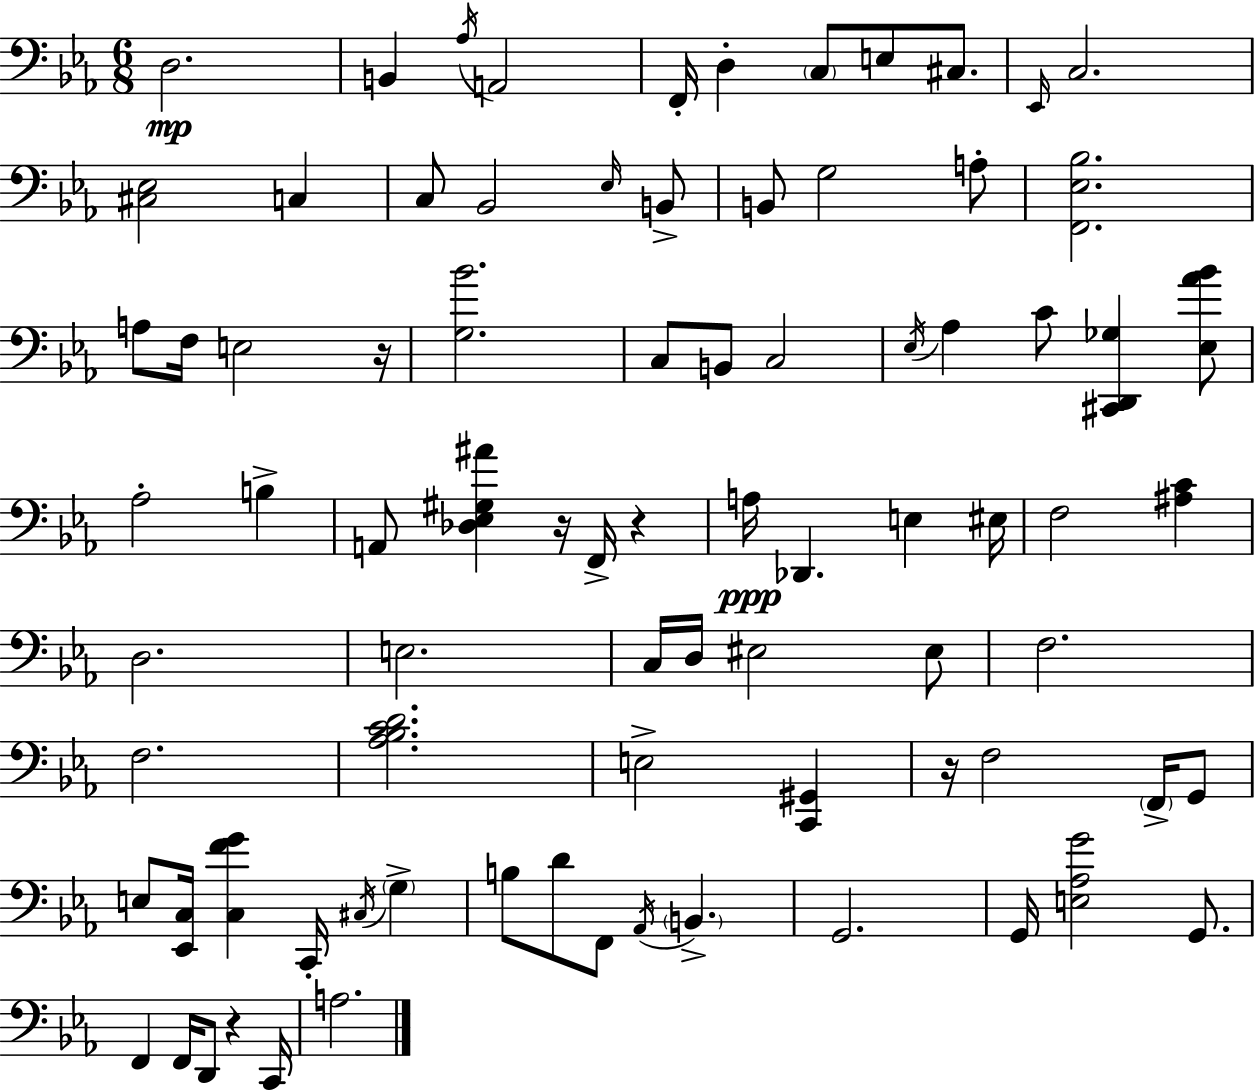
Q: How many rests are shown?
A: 5